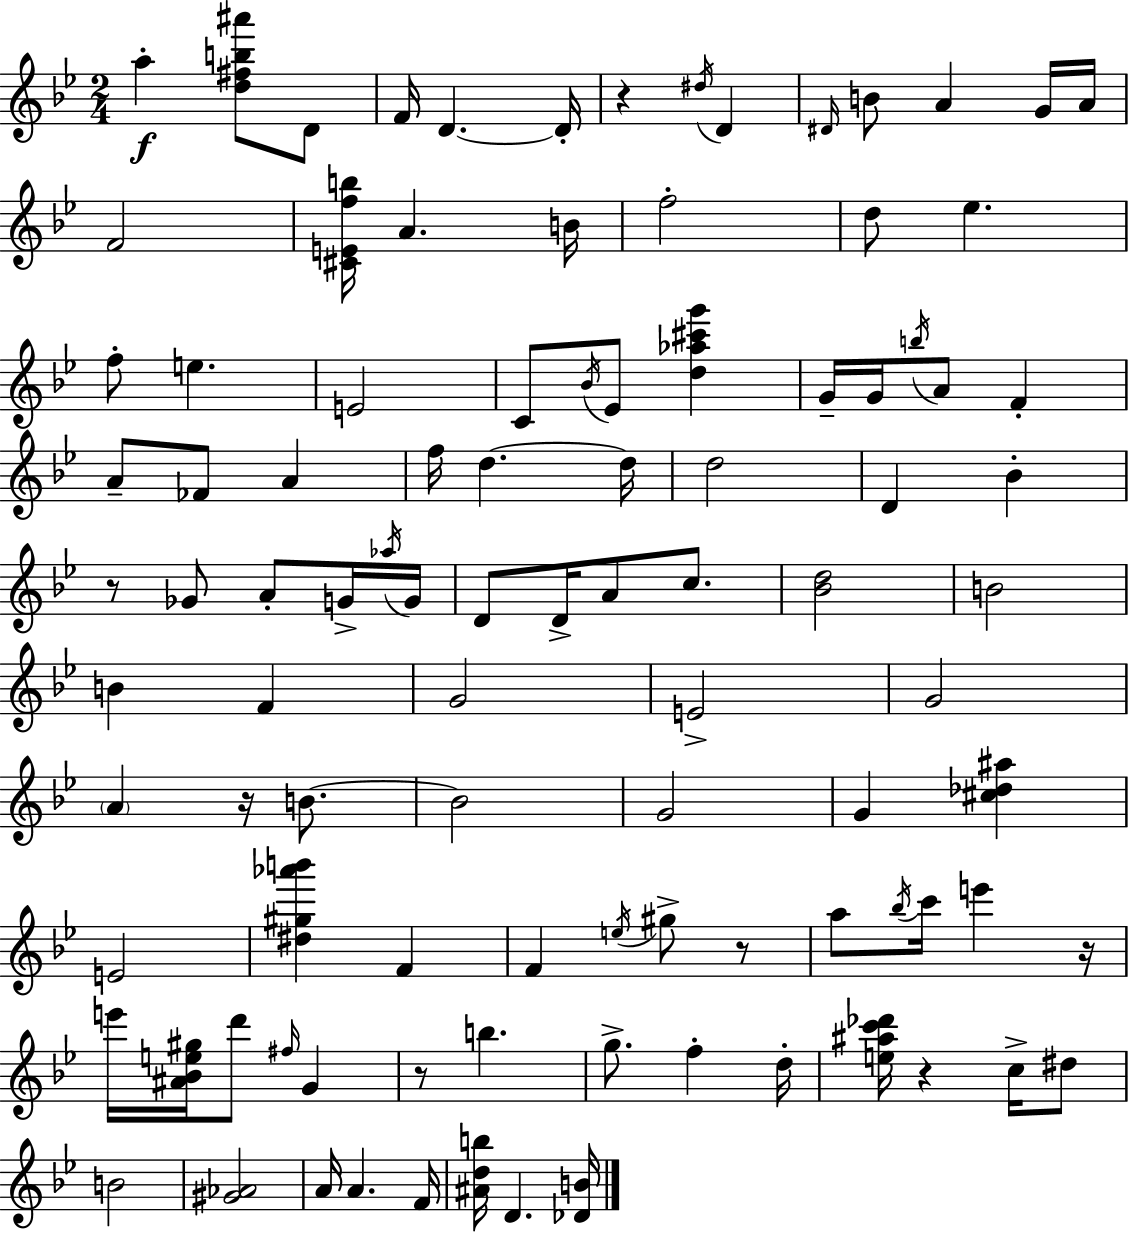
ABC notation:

X:1
T:
M:2/4
L:1/8
K:Bb
!f!.a2 [d^f=b^a'] D | F/2 D3- .D/2 | z2 {/^d/2} =D2 | {^D/2} =B A2 G/2 A/2 |
F4 | [^C=Ef=b]/2 A3 =B/2 | .f4 | d e3 |
.f =e3 | =E4 | C {/B/2} E [d_a^c'g']2 | !tenuto!G/2 G/2 {/=b/2} A .F2 |
!tenuto!A _F A2 | f/2 d3- d/2 | d4 | D2 .B2 |
z _G .A !accent!=G/2 {/_a/2} =G/2 | D !accent!D/2 A c3/2 | [Bd]4 | =B4 |
=B2 F2 | G4 | !accent!=E4 | G4 |
A2 z/2 =B3/2- | =B4 | G4 | G2 [^c_d^a]2 |
=E4 | [^d^g_a'=b']2 F2 | F2 {/=e/2} !accent!^g z | a {/b/2} c'/2 =e'2 z/2 |
=e'/2 [^AB=e^g]/2 d' {^f/2} =G2 | z =b3 | !accent!g3/2 .f2 .d/2 | [=e^ac'_d']/2 z2 !accent!c/2 ^d |
=B4 | [^G_A]4 | A/2 A3 F/2 | [^Ad=b]/2 D3 [_D=B]/2 |]